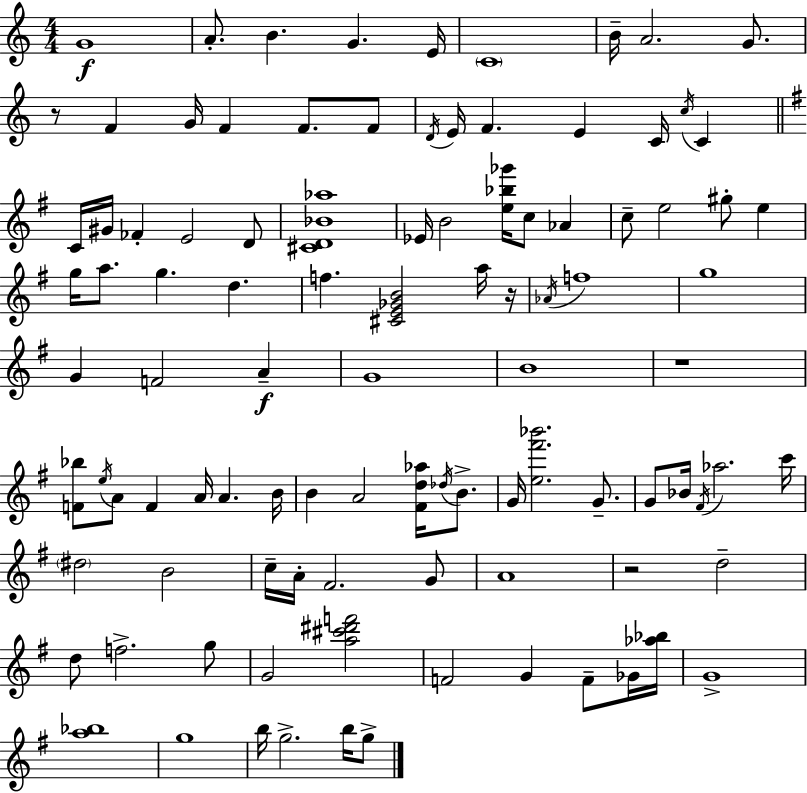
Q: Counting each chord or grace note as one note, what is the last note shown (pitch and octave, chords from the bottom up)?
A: G5